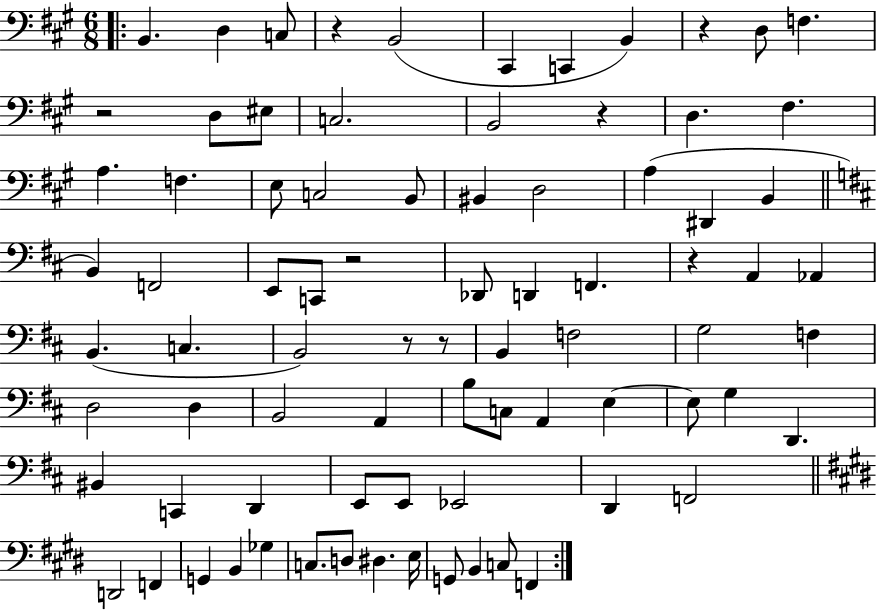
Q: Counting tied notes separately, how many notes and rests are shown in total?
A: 81